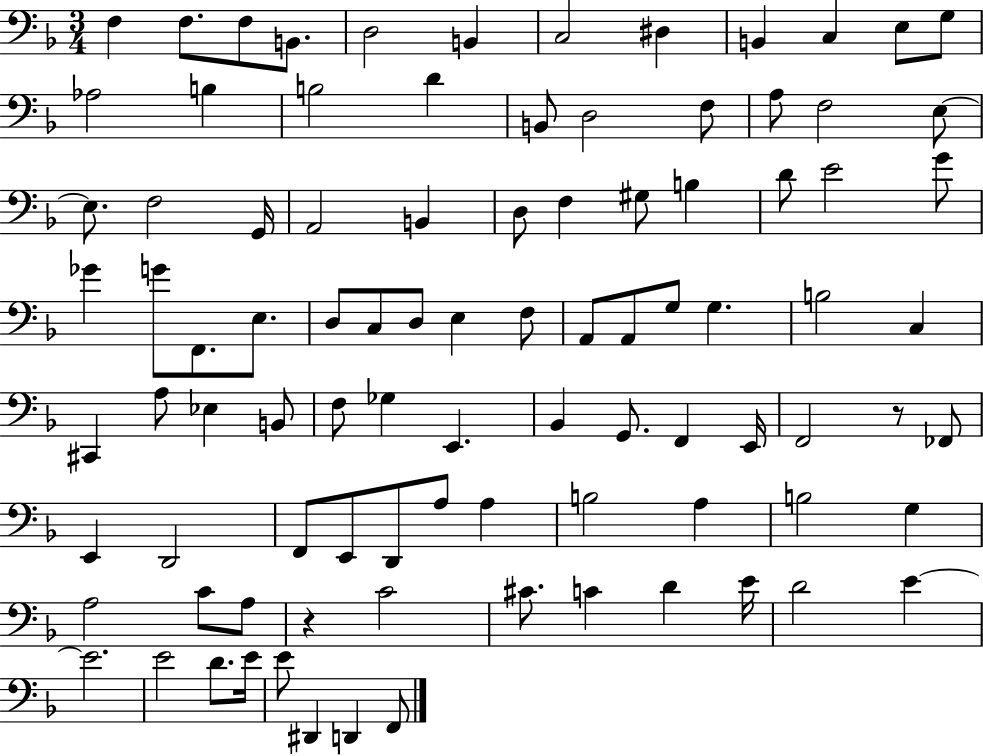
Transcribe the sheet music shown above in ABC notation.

X:1
T:
M:3/4
L:1/8
K:F clef=bass
F,2 F,3/2 F, =B,,3/2 | D,4 =B,,2 | C,4 ^D,2 | =B,,2 C,2 E, G, |
_A,4 =B,2 | =B,4 D2 | =B,, D,4 F, | A, F,4 E,- |
E,3/2 F,4 G,,/2 | A,,4 =B,,2 | D, F,2 ^G, =B,2 | D E4 G |
_G2 =G F,,3/2 E,3/2 | D, C, D, E,2 F, | A,, A,, G, G,3 | =B,4 C,2 |
^C,,2 A, _E,2 =B,, | F, _G,2 E,,3 | B,,2 G,,3/2 F,,2 E,,/2 | F,,4 z _F,, |
E,,2 D,,4 | F,, E,, D,, A, A,2 | =B,4 A,2 | =B,4 G,2 |
A,4 C A, | z2 C4 | ^C3/2 =C2 D2 E/2 | D4 E2- |
E6 | E4 D3/2 E/2 | E ^D,,2 =D,,2 F,, |]